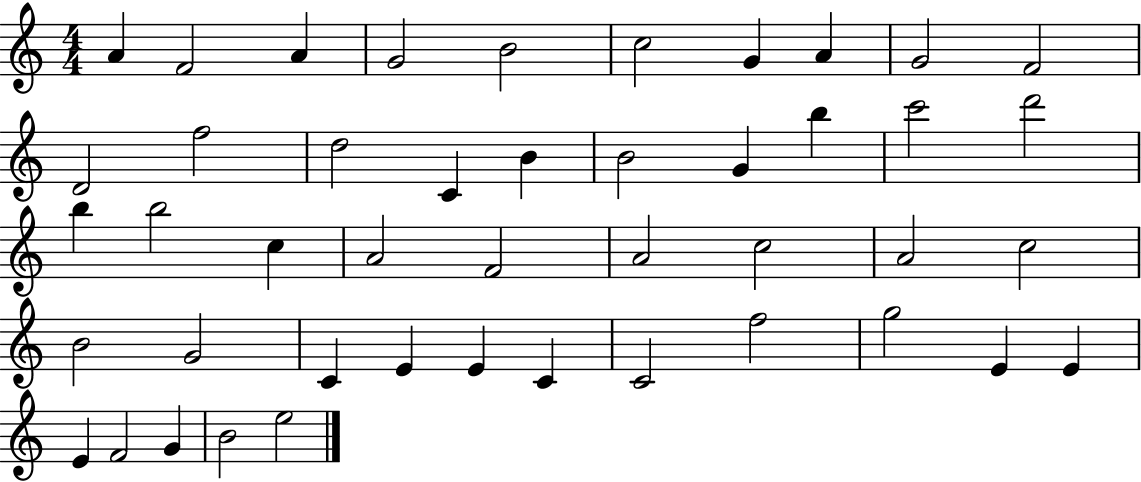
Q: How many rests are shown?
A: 0